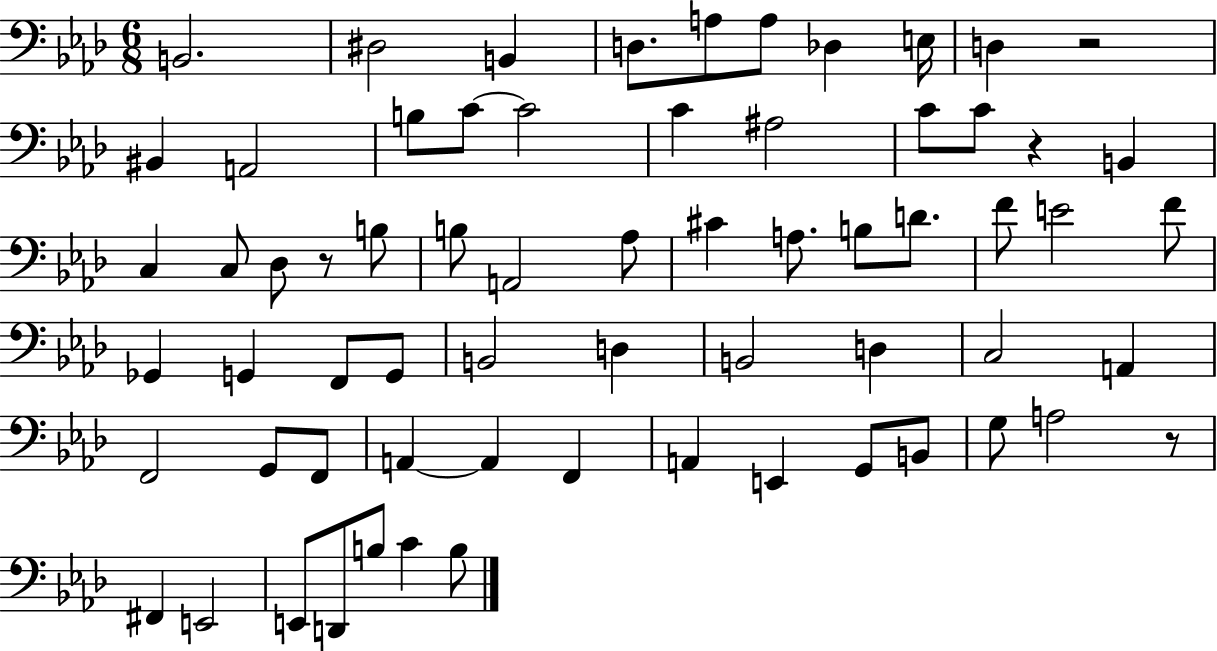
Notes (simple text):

B2/h. D#3/h B2/q D3/e. A3/e A3/e Db3/q E3/s D3/q R/h B#2/q A2/h B3/e C4/e C4/h C4/q A#3/h C4/e C4/e R/q B2/q C3/q C3/e Db3/e R/e B3/e B3/e A2/h Ab3/e C#4/q A3/e. B3/e D4/e. F4/e E4/h F4/e Gb2/q G2/q F2/e G2/e B2/h D3/q B2/h D3/q C3/h A2/q F2/h G2/e F2/e A2/q A2/q F2/q A2/q E2/q G2/e B2/e G3/e A3/h R/e F#2/q E2/h E2/e D2/e B3/e C4/q B3/e